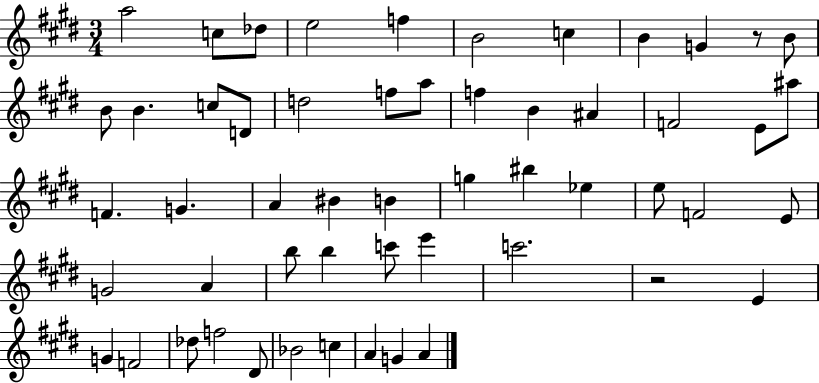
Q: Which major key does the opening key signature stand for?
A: E major